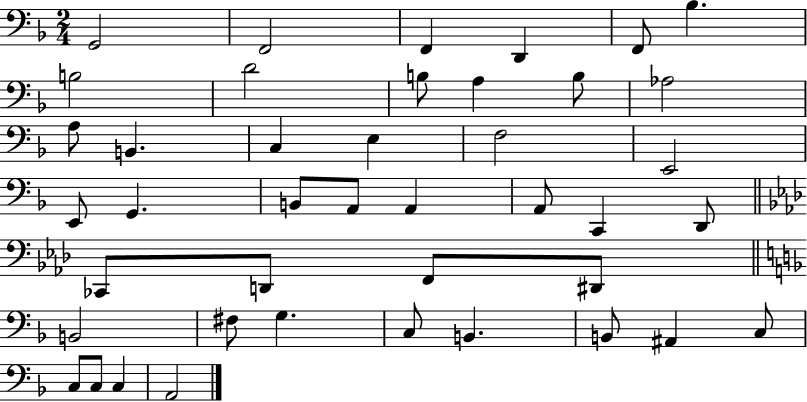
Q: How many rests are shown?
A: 0